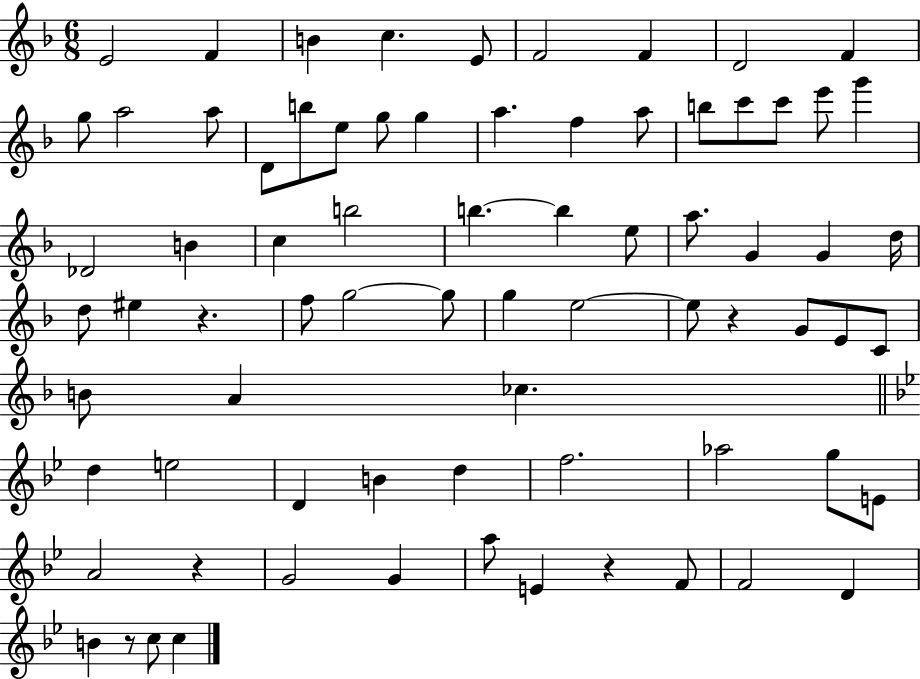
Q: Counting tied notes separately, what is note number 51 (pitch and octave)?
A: D5